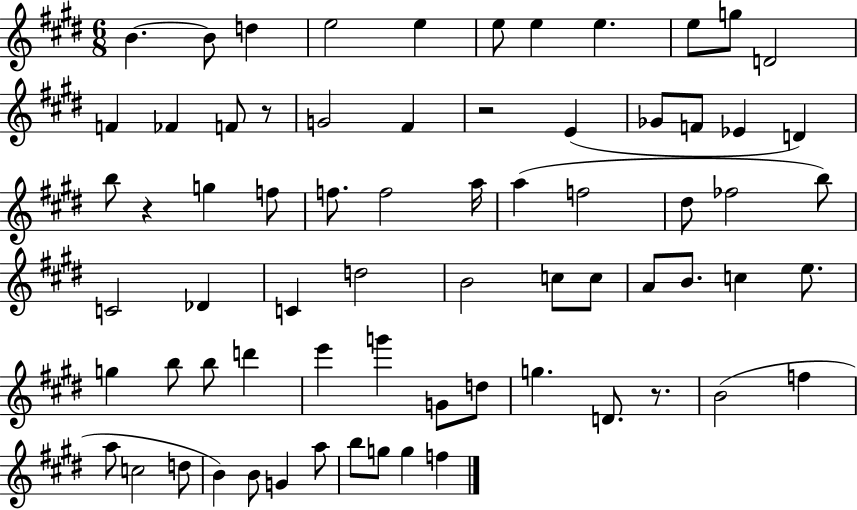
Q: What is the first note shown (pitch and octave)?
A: B4